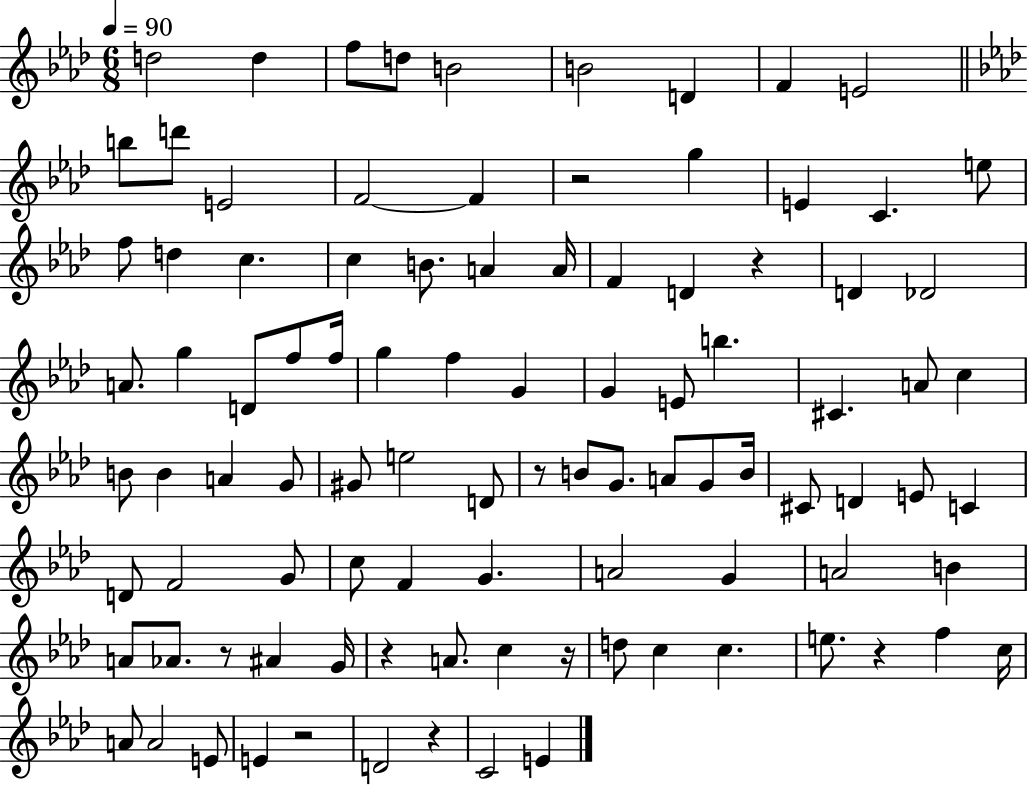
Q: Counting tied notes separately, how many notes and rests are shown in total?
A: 97